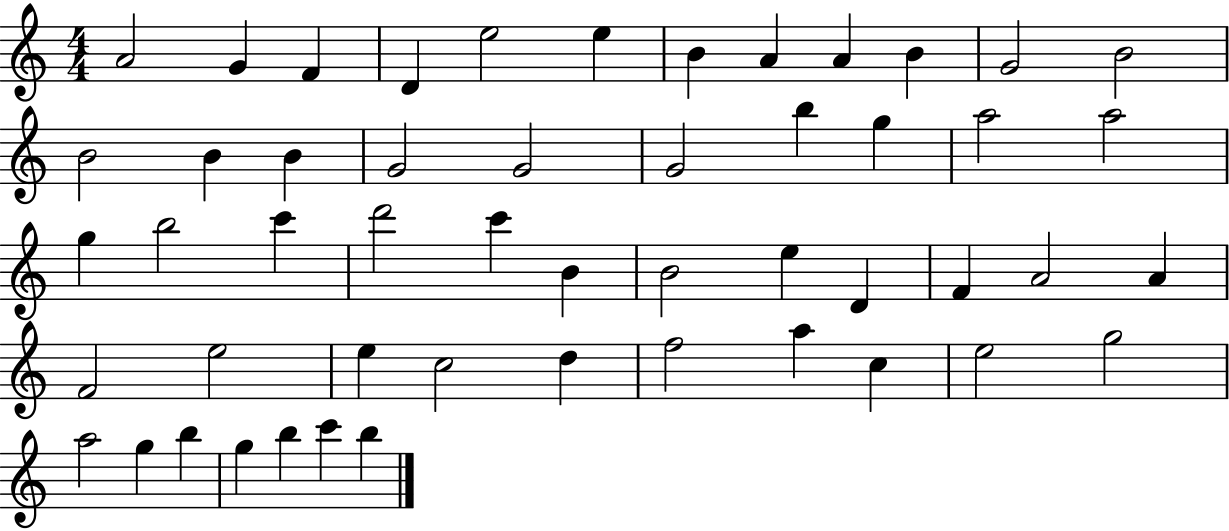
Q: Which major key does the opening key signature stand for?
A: C major